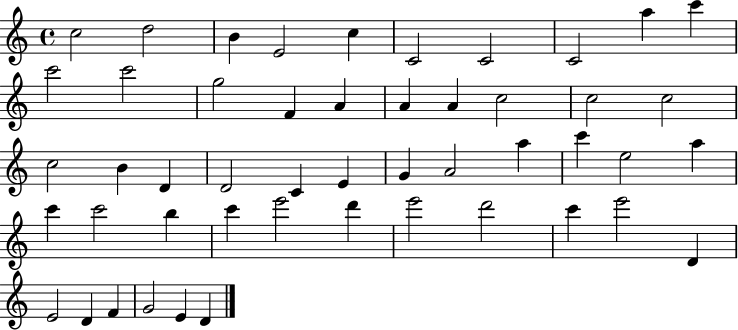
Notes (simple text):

C5/h D5/h B4/q E4/h C5/q C4/h C4/h C4/h A5/q C6/q C6/h C6/h G5/h F4/q A4/q A4/q A4/q C5/h C5/h C5/h C5/h B4/q D4/q D4/h C4/q E4/q G4/q A4/h A5/q C6/q E5/h A5/q C6/q C6/h B5/q C6/q E6/h D6/q E6/h D6/h C6/q E6/h D4/q E4/h D4/q F4/q G4/h E4/q D4/q